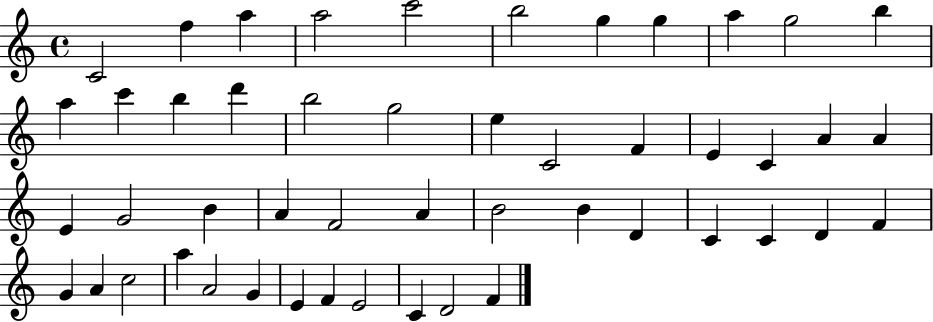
{
  \clef treble
  \time 4/4
  \defaultTimeSignature
  \key c \major
  c'2 f''4 a''4 | a''2 c'''2 | b''2 g''4 g''4 | a''4 g''2 b''4 | \break a''4 c'''4 b''4 d'''4 | b''2 g''2 | e''4 c'2 f'4 | e'4 c'4 a'4 a'4 | \break e'4 g'2 b'4 | a'4 f'2 a'4 | b'2 b'4 d'4 | c'4 c'4 d'4 f'4 | \break g'4 a'4 c''2 | a''4 a'2 g'4 | e'4 f'4 e'2 | c'4 d'2 f'4 | \break \bar "|."
}